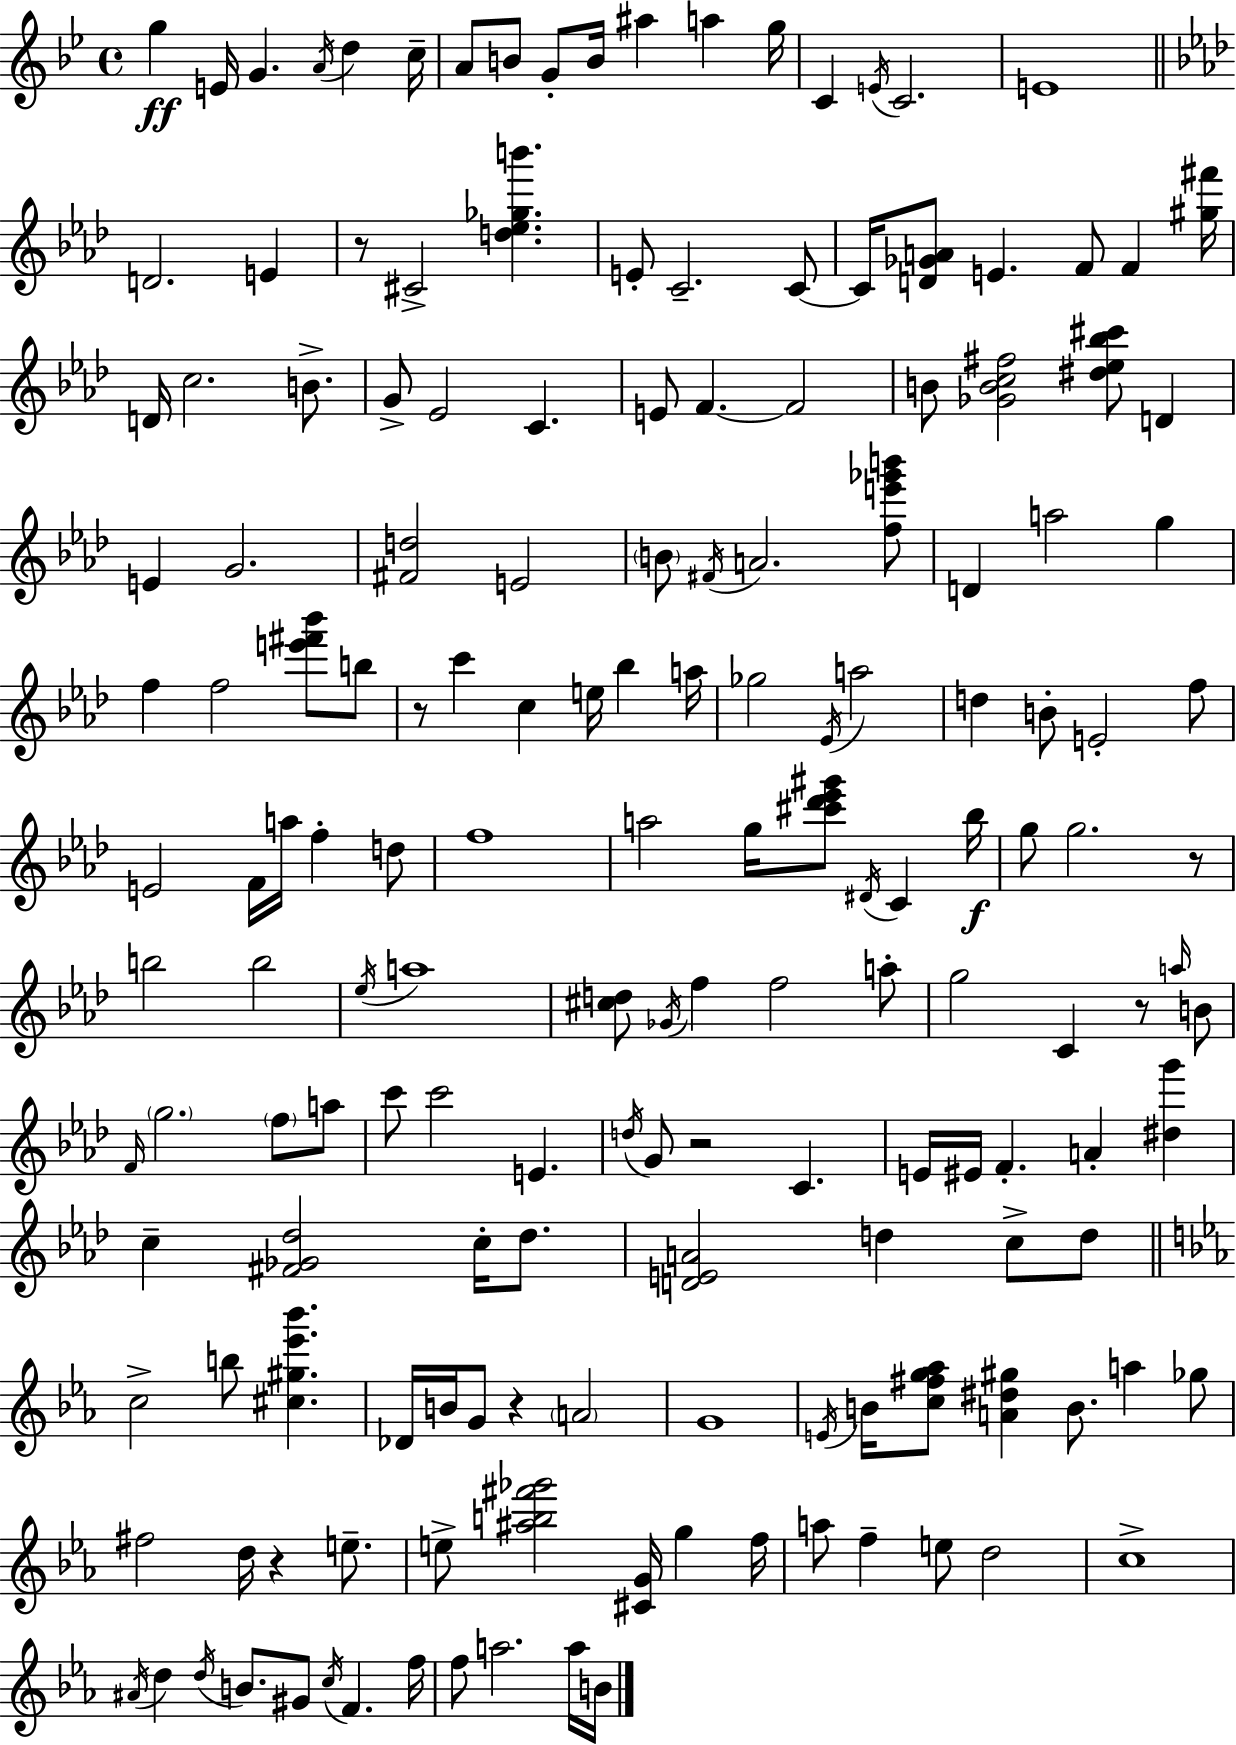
X:1
T:
M:C
L:1/8
K:Gm
!ff!g2 =E/2 G3 {/A/2} d2 !tenuto!c/2 | A =B .G =B/2 ^a2 =a2 g/2 | C2 {/=E/2} C6 | =E8 ||
K:Fm
=D6 =E2 | z !accent!^C4 [=de_g=b']3 | .=E !tenuto!C6 C- | C/2 [=D_G=A] =E3 F F2 [^g^f']/2 |
=D/2 c6 !accent!=B3/2 | !accent!G E4 C3 | =E F3- F4 | =B [_G=Bc^f]4 [^de_b^c'] =D2 |
=E2 G6 | [^F=d]4 =E4 | =B {/^F/2} =A6 [=f=e'_g'=b'] | =D2 =a4 g2 |
f2 f4 [=e'^f'b'] =b | z c'2 c2 =e/2 b2 =a/2 | _g4 {/E/2} =a4 | =d2 .=B .=E4 f |
=E4 F/2 =a/2 .f2 =d | f8 | =a4 g/2 [^c'd'e'^g'] {/^D/2} =C2 !f!b/2 | g g6 z |
=b4 =b4 | {/e/2} =a8 | [^c=d] {/_G/2} f2 f4 .=a | g4 C2 z {=a/2} =B |
{F/2} g6 f =a | c' c'4 =E3 | {/=d/2} G z4 C3 | =E/2 ^E/2 .F3 .=A2 [^dg']2 |
!tenuto!c2 [^F_Gd]4 .c/2 d3/2 | [=D=E=A]4 =d2 !accent!c =d ||
K:Eb
!accent!c4 =b [^c^ge'_b']3 | _D/2 =B/2 G z2 =A4 | G8 | {/=E/2} =B/2 [c^fga] [=A^d^g]2 =B3/2 =a2 _g |
^f4 d/2 z2 !tenuto!=e3/2 | !accent!=e [^a=b^f'_g']4 [^C=G]/2 =g2 =f/2 | =a !tenuto!f2 =e d4 | !accent!c8 |
{/^A/2} d2 {/d/2} =B3/2 ^G {/c/2} F3 f/2 | f =a6 =a/2 =B/2 |]